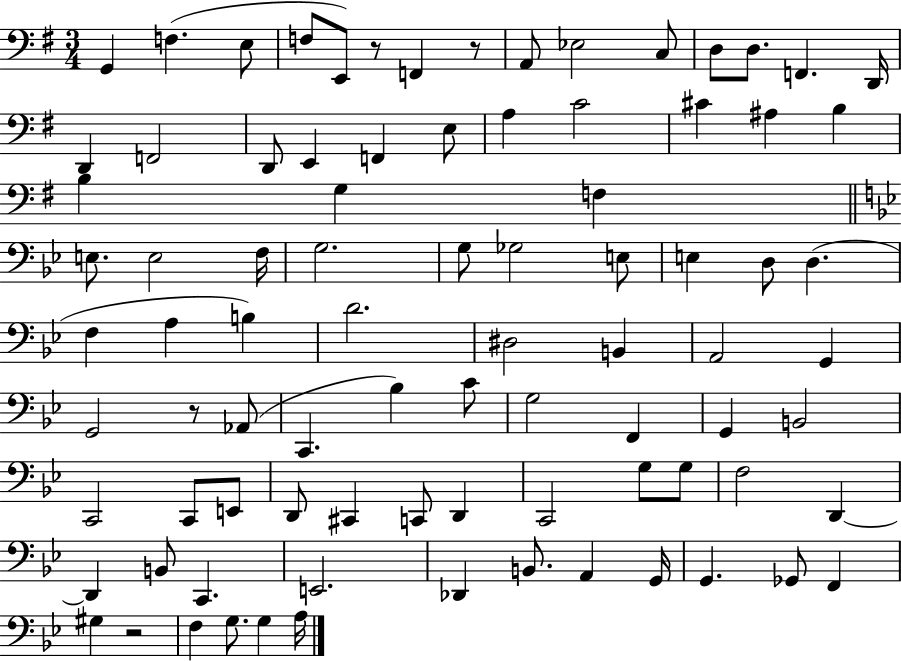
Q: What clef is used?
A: bass